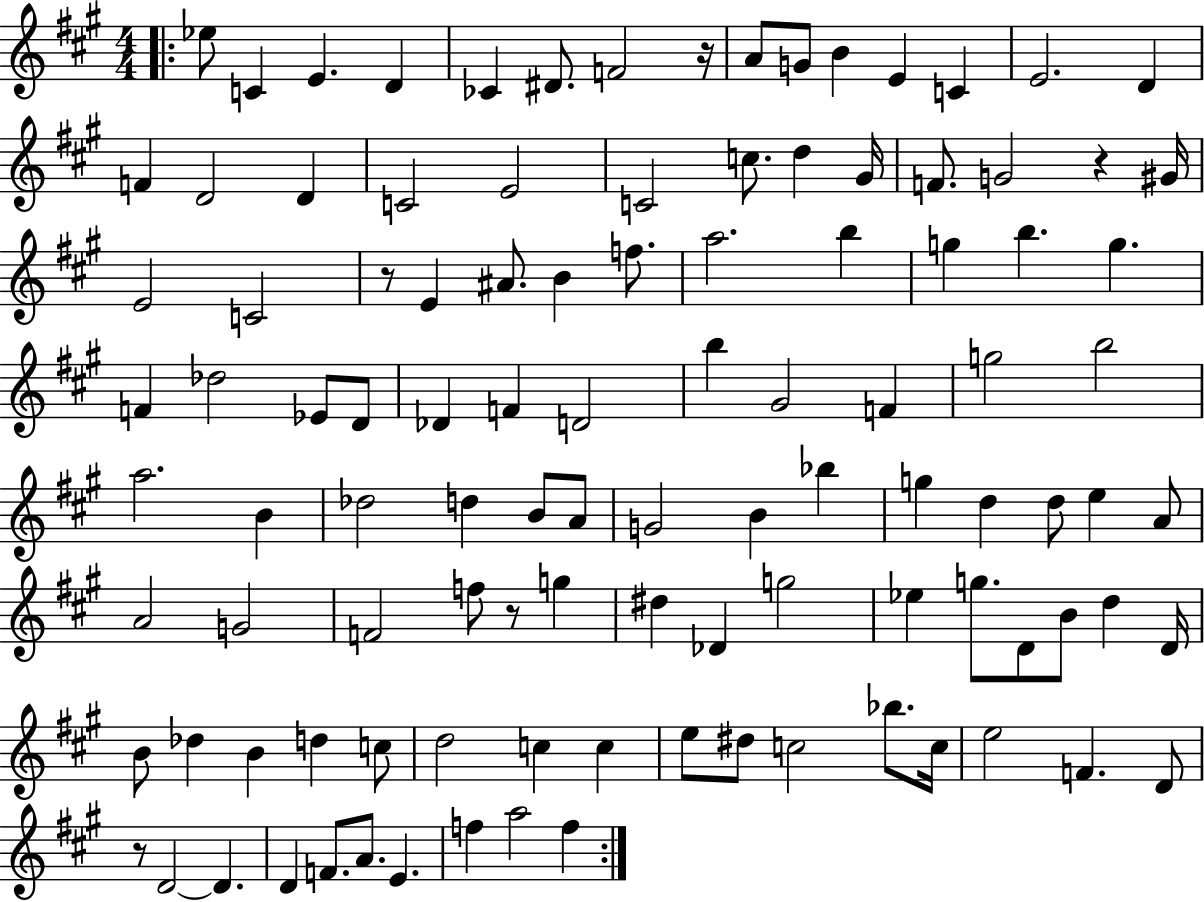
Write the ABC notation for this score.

X:1
T:
M:4/4
L:1/8
K:A
|: _e =C2 =E3 D2 | _C2 ^D3/2 =F4 z/2 | A =G B2 E2 =C2 | E6 D2 |
=F2 D4 D2 | =C4 E4 | =C4 =c3/2 d2 G/2 | =F3/2 =G4 z2 ^G/2 |
E4 =C4 | z E2 ^A3/2 B2 =f3/2 | a6 b2 | =g2 b3 =g3 |
=F2 _d4 _E =D | _D2 =F2 =D4 | b2 G4 =F2 | =g4 b4 |
a6 B2 | _d4 =d2 B A | =G4 B2 _b2 | =g2 d2 d e2 A |
A4 =G4 | =F4 =f z =g2 | ^d2 _D2 =g4 | _e2 =g3/2 D B d2 D/2 |
B _d2 B2 =d2 =c | d4 =c2 =c2 | e ^d =c4 _b3/2 =c/2 | e4 =F3 D |
z D4- D3 | D2 =F3/2 A3/2 E3 | =f2 a4 =f2 :|